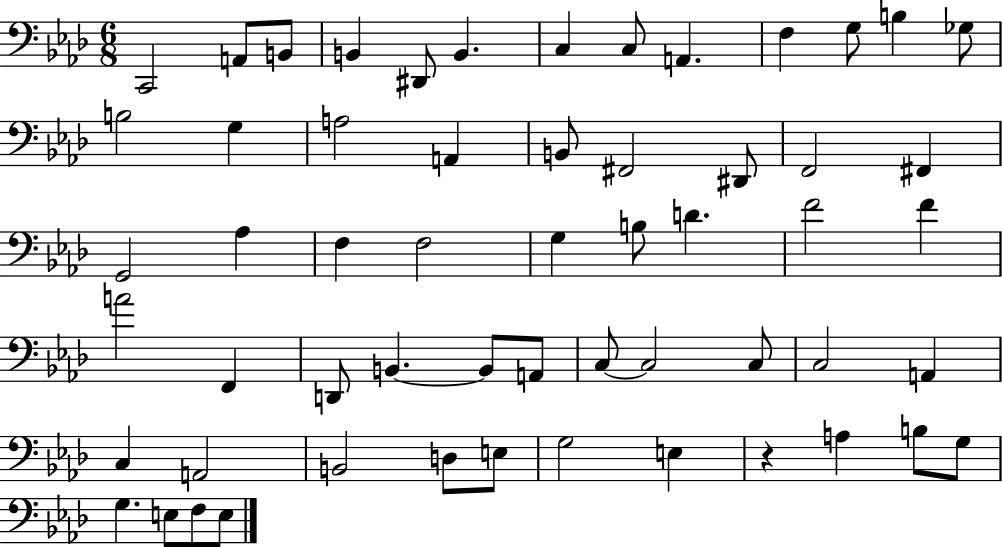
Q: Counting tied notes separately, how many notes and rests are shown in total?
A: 57